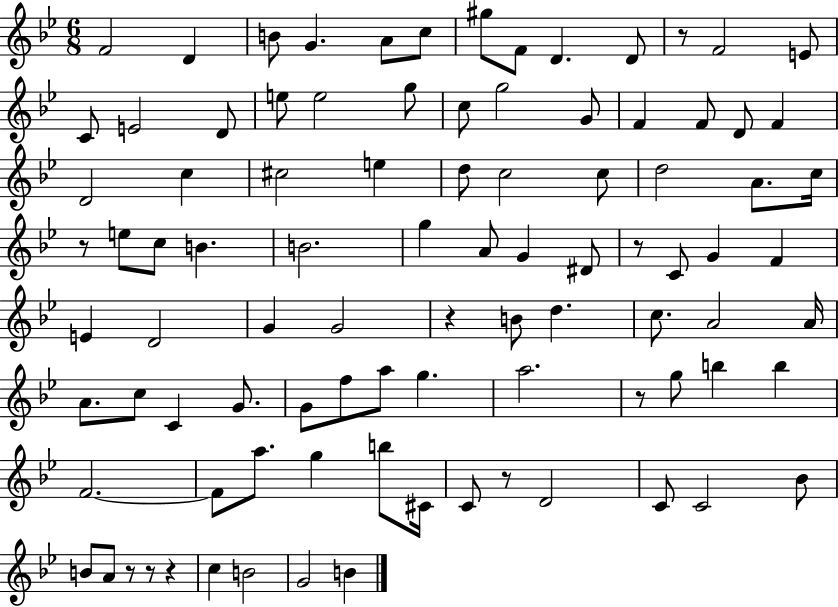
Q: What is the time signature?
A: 6/8